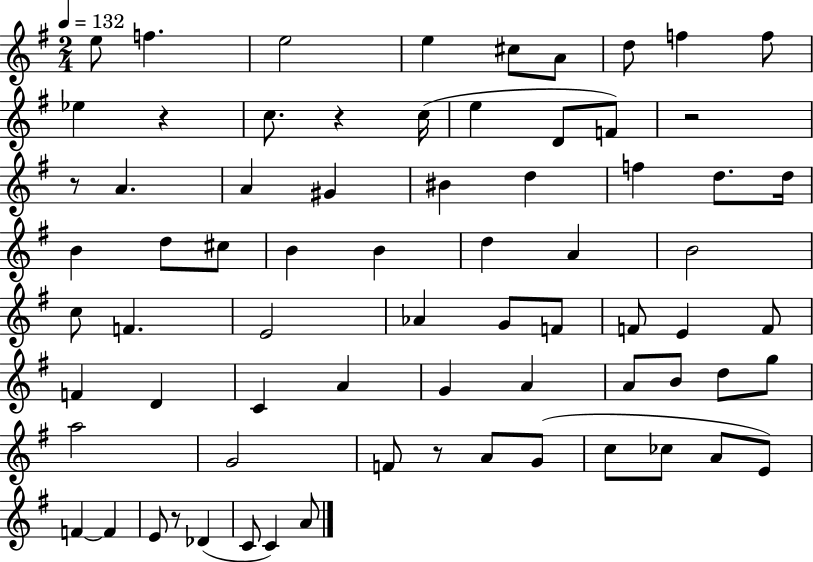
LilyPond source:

{
  \clef treble
  \numericTimeSignature
  \time 2/4
  \key g \major
  \tempo 4 = 132
  e''8 f''4. | e''2 | e''4 cis''8 a'8 | d''8 f''4 f''8 | \break ees''4 r4 | c''8. r4 c''16( | e''4 d'8 f'8) | r2 | \break r8 a'4. | a'4 gis'4 | bis'4 d''4 | f''4 d''8. d''16 | \break b'4 d''8 cis''8 | b'4 b'4 | d''4 a'4 | b'2 | \break c''8 f'4. | e'2 | aes'4 g'8 f'8 | f'8 e'4 f'8 | \break f'4 d'4 | c'4 a'4 | g'4 a'4 | a'8 b'8 d''8 g''8 | \break a''2 | g'2 | f'8 r8 a'8 g'8( | c''8 ces''8 a'8 e'8) | \break f'4~ f'4 | e'8 r8 des'4( | c'8 c'4) a'8 | \bar "|."
}